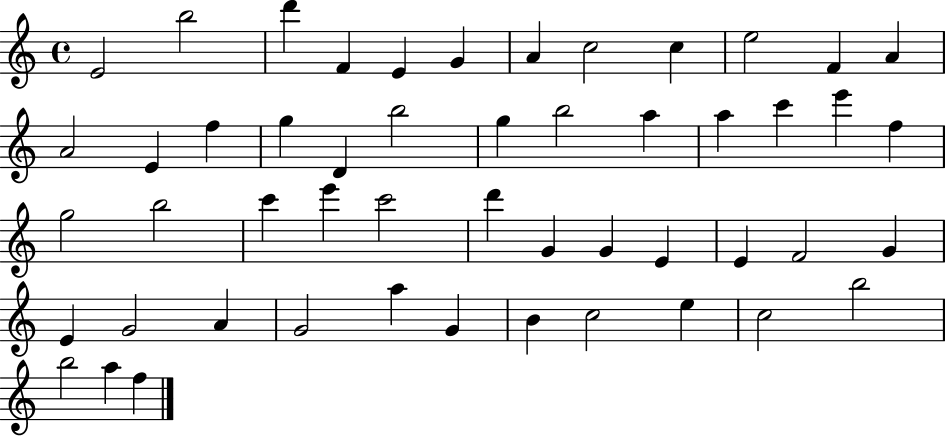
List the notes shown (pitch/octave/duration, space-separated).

E4/h B5/h D6/q F4/q E4/q G4/q A4/q C5/h C5/q E5/h F4/q A4/q A4/h E4/q F5/q G5/q D4/q B5/h G5/q B5/h A5/q A5/q C6/q E6/q F5/q G5/h B5/h C6/q E6/q C6/h D6/q G4/q G4/q E4/q E4/q F4/h G4/q E4/q G4/h A4/q G4/h A5/q G4/q B4/q C5/h E5/q C5/h B5/h B5/h A5/q F5/q